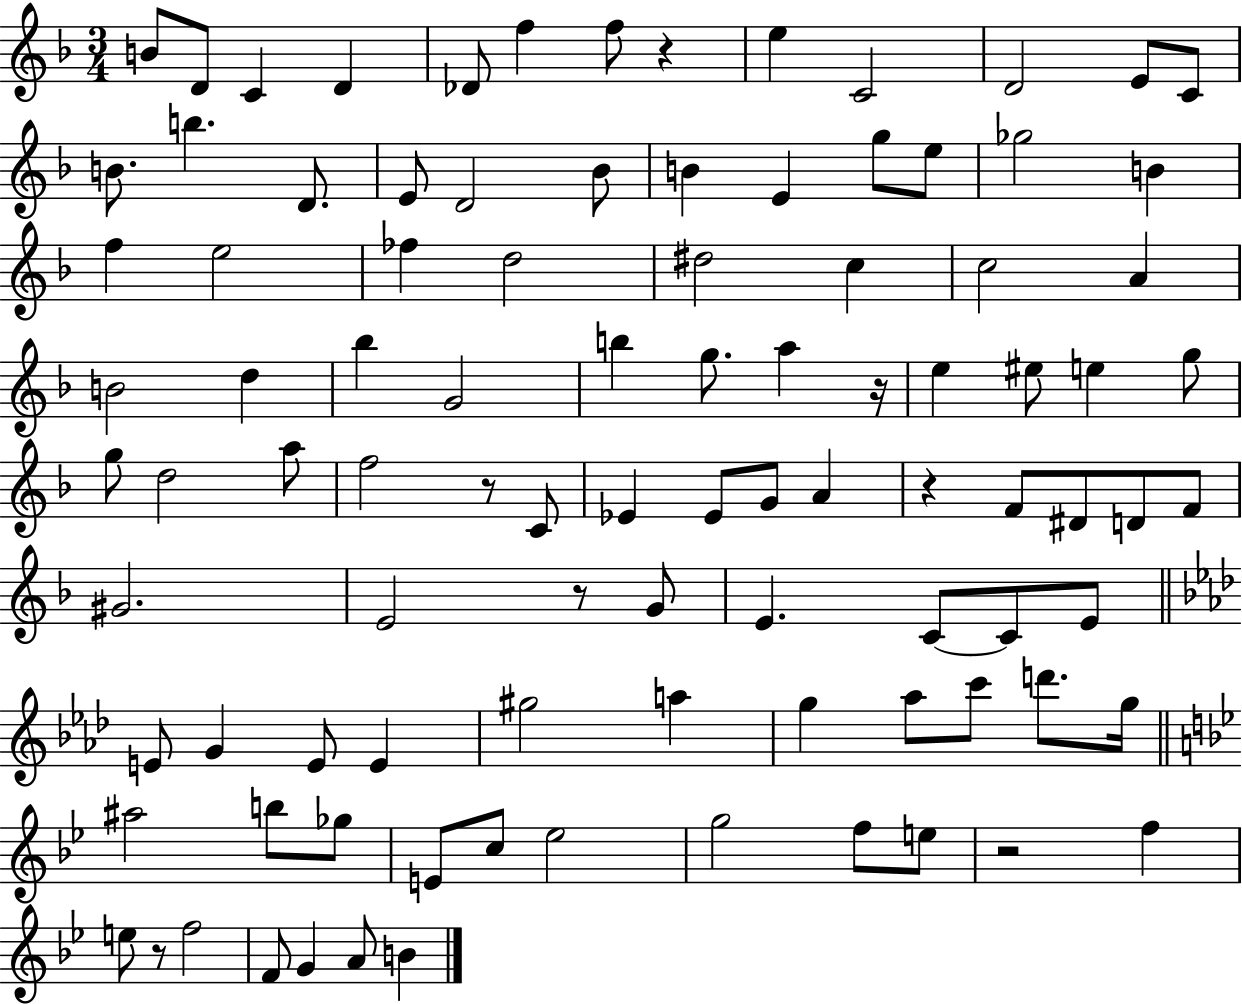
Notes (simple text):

B4/e D4/e C4/q D4/q Db4/e F5/q F5/e R/q E5/q C4/h D4/h E4/e C4/e B4/e. B5/q. D4/e. E4/e D4/h Bb4/e B4/q E4/q G5/e E5/e Gb5/h B4/q F5/q E5/h Fb5/q D5/h D#5/h C5/q C5/h A4/q B4/h D5/q Bb5/q G4/h B5/q G5/e. A5/q R/s E5/q E#5/e E5/q G5/e G5/e D5/h A5/e F5/h R/e C4/e Eb4/q Eb4/e G4/e A4/q R/q F4/e D#4/e D4/e F4/e G#4/h. E4/h R/e G4/e E4/q. C4/e C4/e E4/e E4/e G4/q E4/e E4/q G#5/h A5/q G5/q Ab5/e C6/e D6/e. G5/s A#5/h B5/e Gb5/e E4/e C5/e Eb5/h G5/h F5/e E5/e R/h F5/q E5/e R/e F5/h F4/e G4/q A4/e B4/q